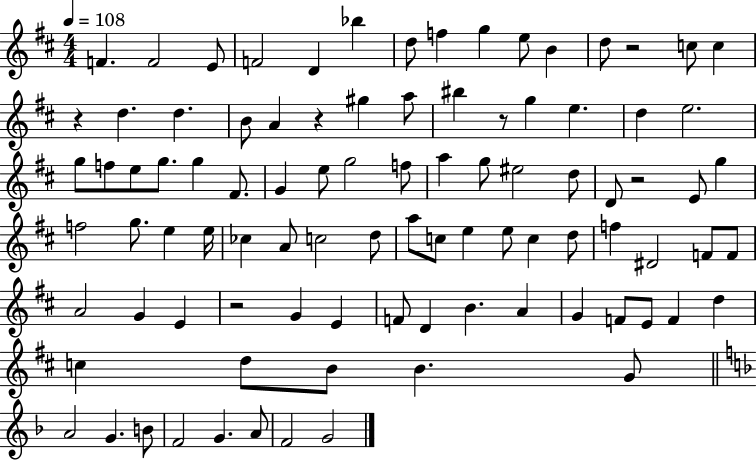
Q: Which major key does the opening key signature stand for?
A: D major